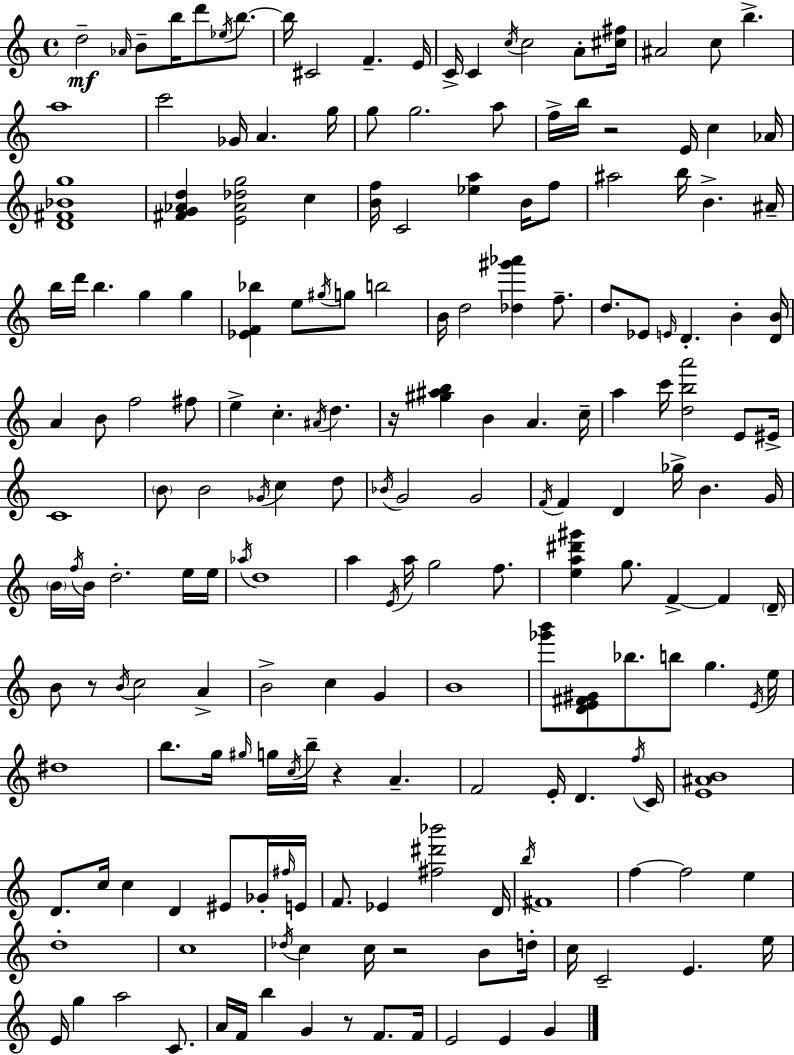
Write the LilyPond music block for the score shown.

{
  \clef treble
  \time 4/4
  \defaultTimeSignature
  \key c \major
  d''2--\mf \grace { aes'16 } b'8-- b''16 d'''8 \acciaccatura { ees''16 } b''8.~ | b''16 cis'2 f'4.-- e'16 | c'16-> c'4 \acciaccatura { c''16 } c''2 a'8-. <cis'' fis''>16 | ais'2 c''8 b''4.-> | \break a''1 | c'''2 ges'16 a'4. g''16 | g''8 g''2. a''8 | f''16-> b''16 r2 e'16 c''4 aes'16 | \break <d' fis' bes' g''>1 | <fis' g' aes' d''>4 <e' aes' des'' g''>2 c''4 | <b' f''>16 c'2 <ees'' a''>4 b'16 f''8 | ais''2 b''16 b'4.-> ais'16-- | \break b''16 d'''16 b''4. g''4 g''4 | <ees' f' bes''>4 e''8 \acciaccatura { gis''16 } g''8 b''2 | b'16 d''2 <des'' gis''' aes'''>4 f''8.-- | d''8. ees'8 \grace { e'16 } d'4.-. b'4-. <d' b'>16 | \break a'4 b'8 f''2 fis''8 | e''4-> c''4.-. \acciaccatura { ais'16 } d''4. | r16 <gis'' ais'' b''>4 b'4 a'4. c''16-- | a''4 c'''16 <d'' b'' a'''>2 e'8 eis'16-> | \break c'1 | \parenthesize b'8 b'2 \acciaccatura { ges'16 } c''4 d''8 | \acciaccatura { bes'16 } g'2 g'2 | \acciaccatura { f'16 } f'4 d'4 ges''16-> b'4. g'16 | \break \parenthesize b'16 \acciaccatura { f''16 } b'16 d''2.-. e''16 e''16 | \acciaccatura { aes''16 } d''1 | a''4 \acciaccatura { e'16 } a''16 g''2 f''8. | <e'' a'' dis''' gis'''>4 g''8. f'4->~ f'4 \parenthesize d'16-- | \break b'8 r8 \acciaccatura { b'16 } c''2 a'4-> | b'2-> c''4 g'4 | b'1 | <ges''' b'''>8 <d' e' fis' gis'>8 bes''8. b''8 g''4. \acciaccatura { e'16 } e''16 | \break dis''1 | b''8. g''16 \grace { gis''16 } g''16 \acciaccatura { c''16 } b''16-- r4 a'4.-- | f'2 e'16-. d'4. \acciaccatura { f''16 } c'16 | <e' ais' b'>1 | \break d'8. c''16 c''4 d'4 eis'8 ges'16-. \grace { fis''16 } e'16 | f'8. ees'4 <fis'' dis''' bes'''>2 d'16 | \acciaccatura { b''16 } fis'1 | f''4~ f''2 e''4 | \break d''1-. | c''1 | \acciaccatura { des''16 } c''4 c''16 r2 b'8 d''16-. | c''16 c'2-- e'4. e''16 | \break e'16 g''4 a''2 c'8. | a'16 f'16 b''4 g'4 r8 f'8. f'16 | e'2 e'4 g'4 | \bar "|."
}